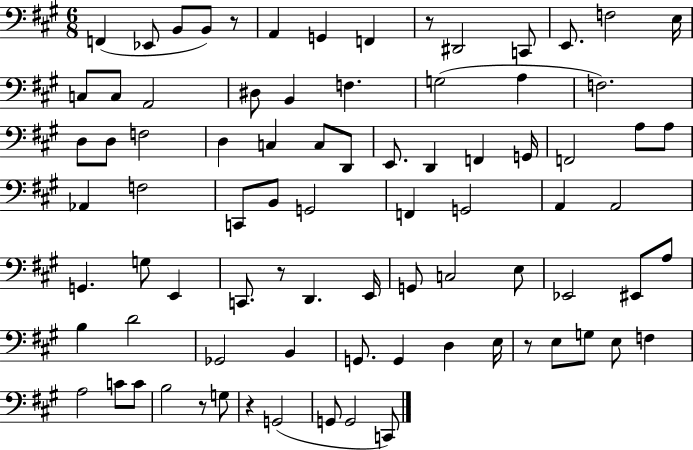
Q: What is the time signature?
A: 6/8